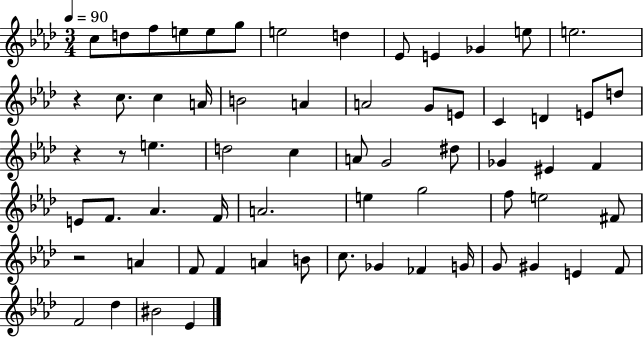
C5/e D5/e F5/e E5/e E5/e G5/e E5/h D5/q Eb4/e E4/q Gb4/q E5/e E5/h. R/q C5/e. C5/q A4/s B4/h A4/q A4/h G4/e E4/e C4/q D4/q E4/e D5/e R/q R/e E5/q. D5/h C5/q A4/e G4/h D#5/e Gb4/q E#4/q F4/q E4/e F4/e. Ab4/q. F4/s A4/h. E5/q G5/h F5/e E5/h F#4/e R/h A4/q F4/e F4/q A4/q B4/e C5/e. Gb4/q Fb4/q G4/s G4/e G#4/q E4/q F4/e F4/h Db5/q B#4/h Eb4/q